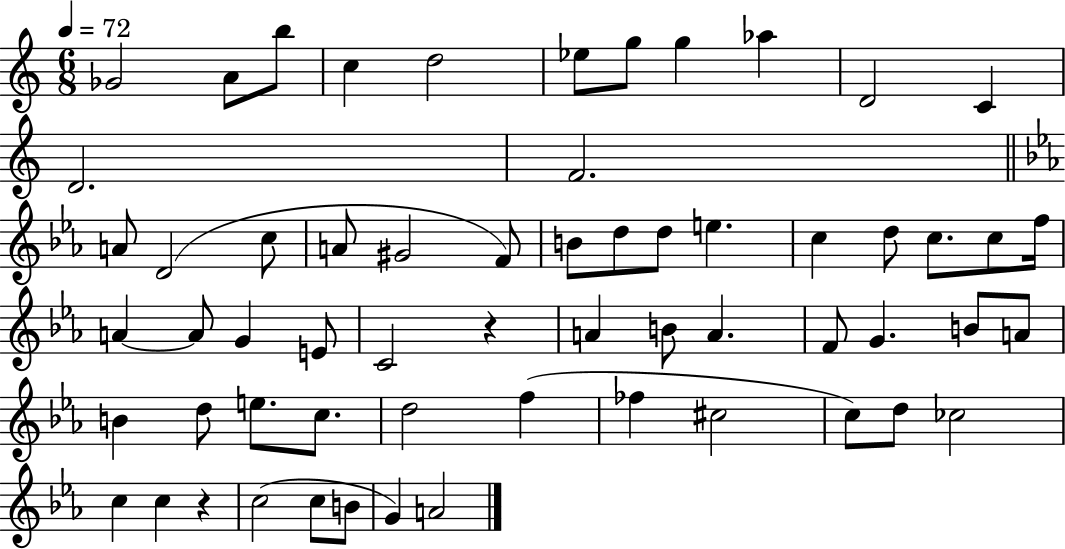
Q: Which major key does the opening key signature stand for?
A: C major